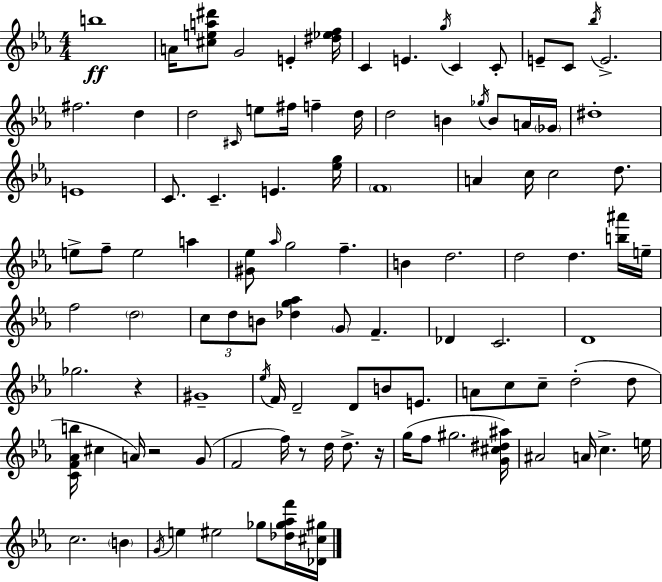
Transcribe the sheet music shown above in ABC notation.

X:1
T:
M:4/4
L:1/8
K:Cm
!ff!=b8 | =A/2 [^c=e=a^d'] G4 .=E2 [^d_ef]/2 | C2 =E3 {/g/2} C2 .C | !tenuto!=E C {/b/2} !accent!=E6 |
^f6 d2 | d4 {^C/2} =e ^f/2 !tenuto!=f2 d/2 | d4 =B2 {/_g/2} =B =A/2 _G/2 | .^d8 |
=E8 | C3/2 !tenuto!C3 =E3 [_eg]/2 | F8 | =A2 c/2 c4 d3/2 |
!accent!=e !tenuto!f =e4 =a2 | [^Ge] {a/2} =g4 !tenuto!f3 | =B2 d6 | d4 d3 [=b^a']/2 !tenuto!=e/2 |
f4 d4 | (3c d =B [_dga]2 G !tenuto!F3 | _D2 C6 | D8 |
_g6 z2 | !tenuto!^G8 | {/e/2} F/2 !tenuto!D4 D =B =E3/2 | =A c !tenuto!c (.d4 d |
[CFA=b]/2 ^c2 =A/2) z4 (G | F4 f/2) z d/2 !accent!d3/2 z/2 | (g/2 f ^g6 [=G^c^d^a]/2) | ^A4 =A/2 !accent!c3 =e/2 |
c6 =B2 | {/G/2} =e2 ^e4 _g [_d_gaf']/2 [_D^c^g]/2 |]